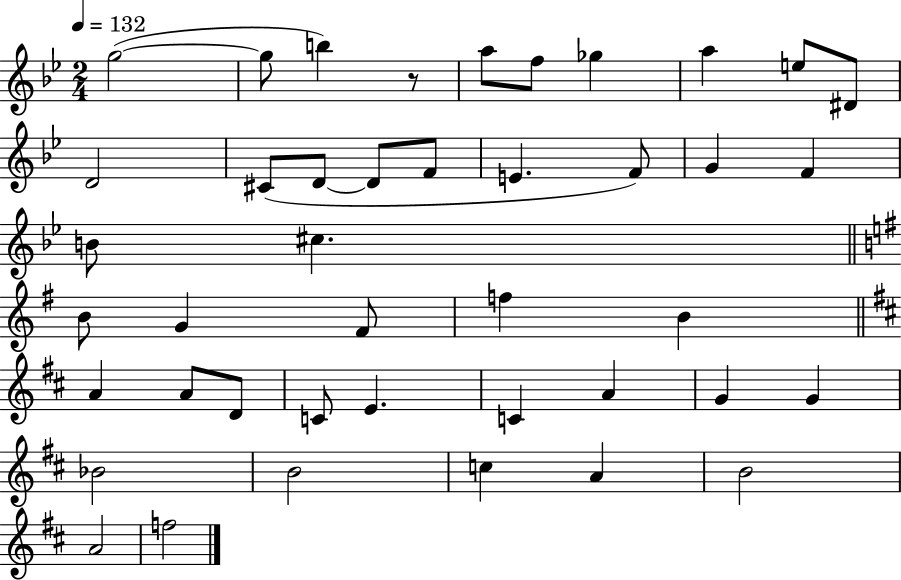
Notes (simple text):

G5/h G5/e B5/q R/e A5/e F5/e Gb5/q A5/q E5/e D#4/e D4/h C#4/e D4/e D4/e F4/e E4/q. F4/e G4/q F4/q B4/e C#5/q. B4/e G4/q F#4/e F5/q B4/q A4/q A4/e D4/e C4/e E4/q. C4/q A4/q G4/q G4/q Bb4/h B4/h C5/q A4/q B4/h A4/h F5/h